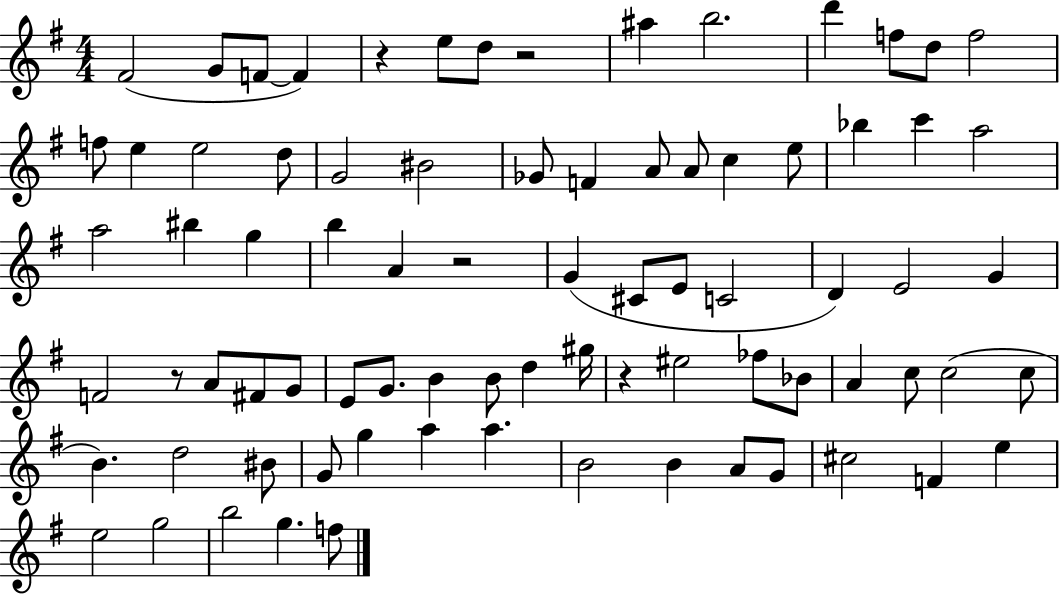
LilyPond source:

{
  \clef treble
  \numericTimeSignature
  \time 4/4
  \key g \major
  fis'2( g'8 f'8~ f'4) | r4 e''8 d''8 r2 | ais''4 b''2. | d'''4 f''8 d''8 f''2 | \break f''8 e''4 e''2 d''8 | g'2 bis'2 | ges'8 f'4 a'8 a'8 c''4 e''8 | bes''4 c'''4 a''2 | \break a''2 bis''4 g''4 | b''4 a'4 r2 | g'4( cis'8 e'8 c'2 | d'4) e'2 g'4 | \break f'2 r8 a'8 fis'8 g'8 | e'8 g'8. b'4 b'8 d''4 gis''16 | r4 eis''2 fes''8 bes'8 | a'4 c''8 c''2( c''8 | \break b'4.) d''2 bis'8 | g'8 g''4 a''4 a''4. | b'2 b'4 a'8 g'8 | cis''2 f'4 e''4 | \break e''2 g''2 | b''2 g''4. f''8 | \bar "|."
}